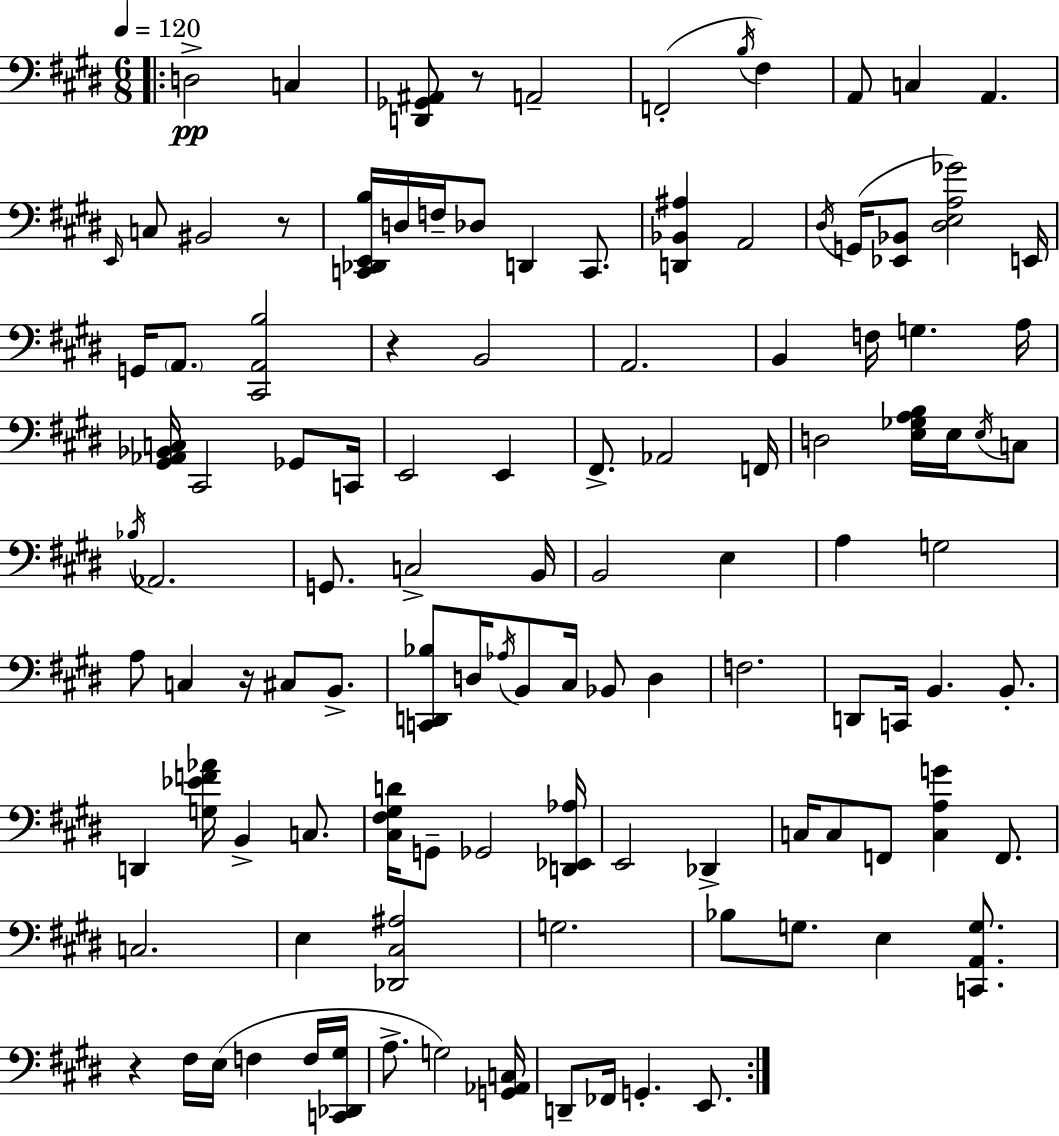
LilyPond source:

{
  \clef bass
  \numericTimeSignature
  \time 6/8
  \key e \major
  \tempo 4 = 120
  \repeat volta 2 { \bar ".|:" d2->\pp c4 | <d, ges, ais,>8 r8 a,2-- | f,2-.( \acciaccatura { b16 } fis4) | a,8 c4 a,4. | \break \grace { e,16 } c8 bis,2 r8 | <c, des, e, b>16 d16 f16-- des8 d,4 c,8. | <d, bes, ais>4 a,2 | \acciaccatura { dis16 }( g,16 <ees, bes,>8 <dis e a ges'>2) e,16 | \break g,16 \parenthesize a,8. <cis, a, b>2 | r4 b,2 | a,2. | b,4 f16 g4. a16 | \break <gis, aes, bes, c>16 cis,2 ges,8 c,16 | e,2 e,4 | fis,8.-> aes,2 f,16 | d2 <e ges a b>16 e16 \acciaccatura { e16 } c8 | \break \acciaccatura { bes16 } aes,2. | g,8. c2-> b,16 | b,2 e4 | a4 g2 | \break a8 c4 r16 cis8 b,8.-> | <c, d, bes>8 d16 \acciaccatura { aes16 } b,8 cis16 bes,8 d4 | f2. | d,8 c,16 b,4. b,8.-. | \break d,4 <g ees' f' aes'>16 b,4-> c8. | <cis fis gis d'>16 g,8-- ges,2 <d, ees, aes>16 | e,2 des,4-> | c16 c8 f,8 <c a g'>4 f,8. | \break c2. | e4 <des, cis ais>2 | g2. | bes8 g8. e4 <c, a, g>8. | \break r4 fis16 e16( f4 f16 <c, des, gis>16 | a8.-> g2) <g, aes, c>16 | d,8-- fes,16 g,4.-. e,8. | }
}